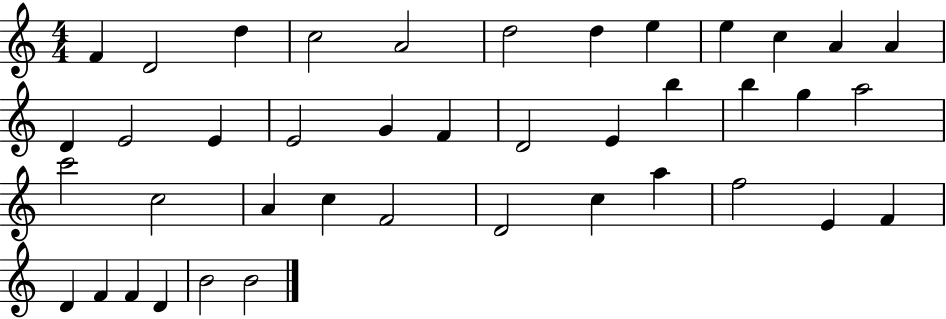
X:1
T:
M:4/4
L:1/8
K:C
F2 D4 d2 | c4 A4 | d4 d2 e2 | e2 c2 A2 A2 |
D2 E4 E2 | E4 G2 F2 | D4 E2 b2 | b2 g2 a4 |
c'4 c4 | A2 c2 F4 | D4 c2 a2 | f4 E2 F2 |
D2 F2 F2 D2 | B4 B4 |]